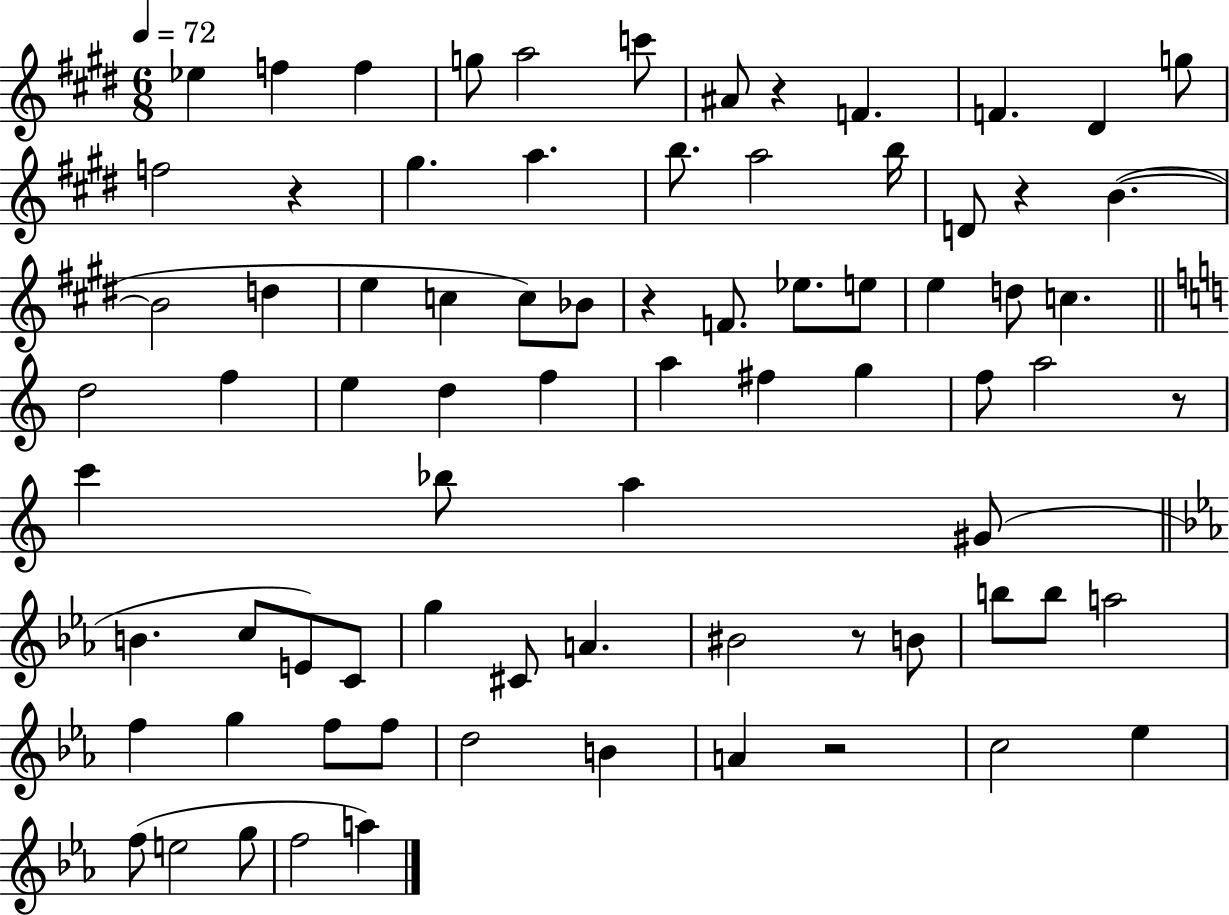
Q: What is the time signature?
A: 6/8